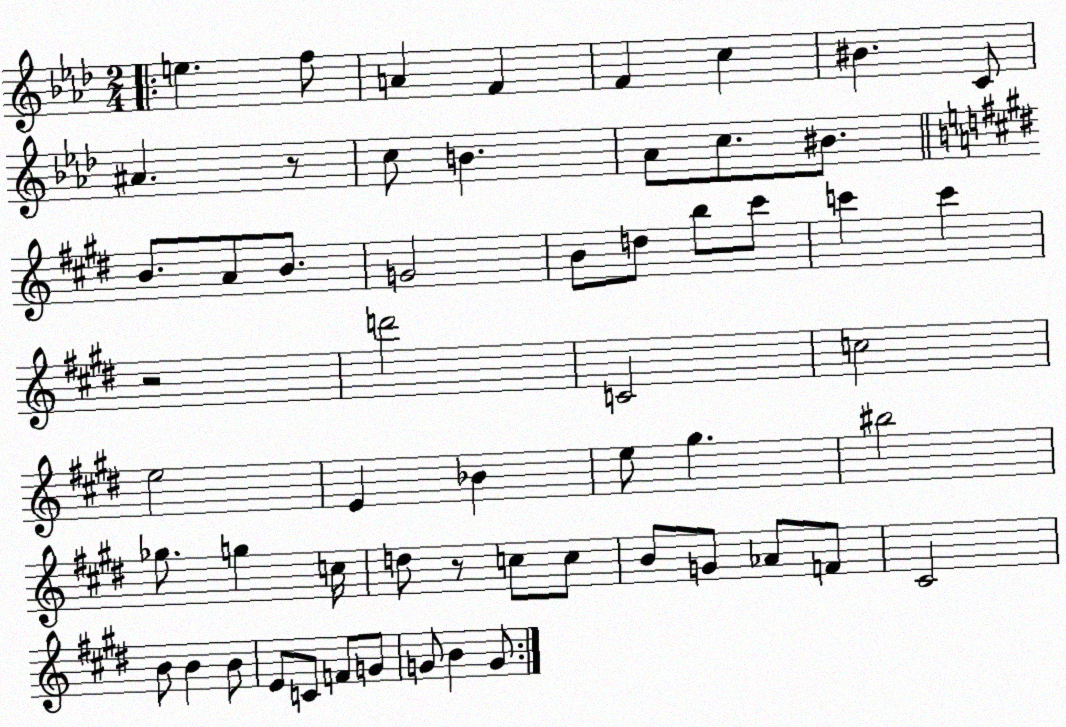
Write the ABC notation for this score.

X:1
T:
M:2/4
L:1/8
K:Ab
|: =e3 f | =A2 F2 | F2 c2 | ^B3 C |
^A3 z | c =B3 | A c3/2 ^B3/2 ||
K:E
B3/2 A B3/2 | =G4 | B =d b c' | =c'2 =c'2 |
z4 | =d'4 | =C4 | =c4 |
e4 | E2 _B2 | e g3 | ^b4 |
_g3/2 =g2 =c/2 | =d z =c =c | B =G _A =F | C4 |
B B2 B | E =C =F =G | =G B2 =G :|